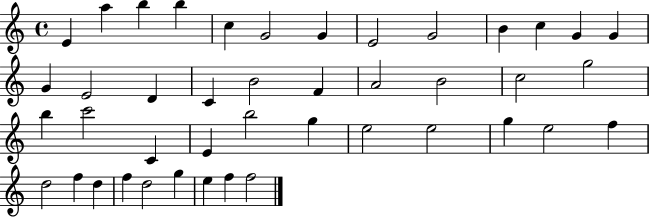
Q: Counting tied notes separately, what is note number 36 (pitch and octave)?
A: F5